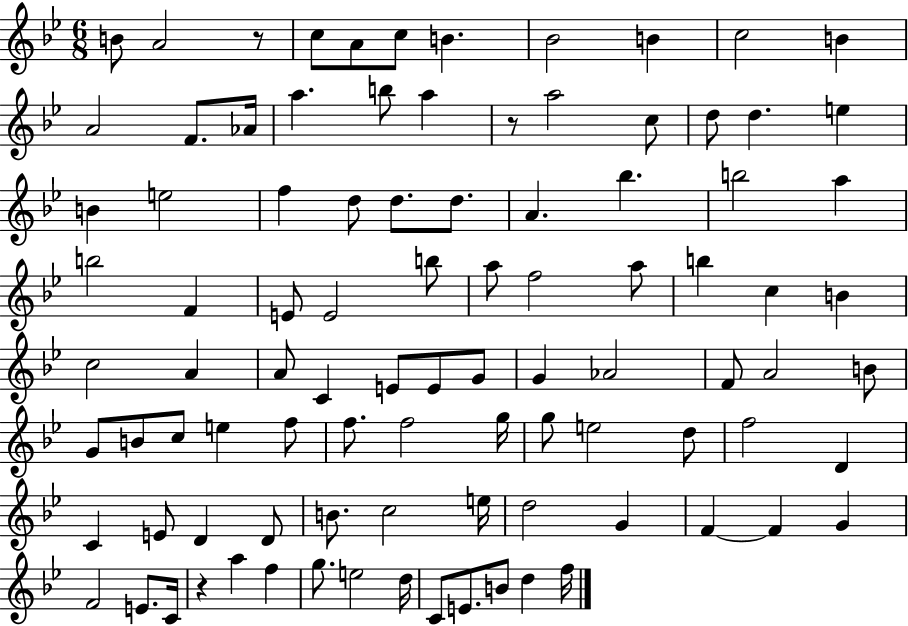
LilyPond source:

{
  \clef treble
  \numericTimeSignature
  \time 6/8
  \key bes \major
  b'8 a'2 r8 | c''8 a'8 c''8 b'4. | bes'2 b'4 | c''2 b'4 | \break a'2 f'8. aes'16 | a''4. b''8 a''4 | r8 a''2 c''8 | d''8 d''4. e''4 | \break b'4 e''2 | f''4 d''8 d''8. d''8. | a'4. bes''4. | b''2 a''4 | \break b''2 f'4 | e'8 e'2 b''8 | a''8 f''2 a''8 | b''4 c''4 b'4 | \break c''2 a'4 | a'8 c'4 e'8 e'8 g'8 | g'4 aes'2 | f'8 a'2 b'8 | \break g'8 b'8 c''8 e''4 f''8 | f''8. f''2 g''16 | g''8 e''2 d''8 | f''2 d'4 | \break c'4 e'8 d'4 d'8 | b'8. c''2 e''16 | d''2 g'4 | f'4~ f'4 g'4 | \break f'2 e'8. c'16 | r4 a''4 f''4 | g''8. e''2 d''16 | c'8 e'8. b'8 d''4 f''16 | \break \bar "|."
}